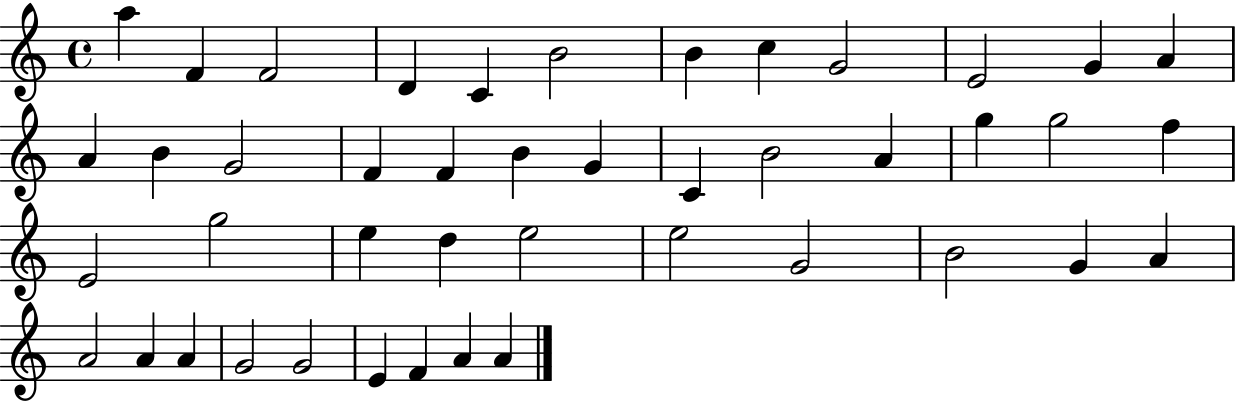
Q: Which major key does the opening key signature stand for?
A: C major